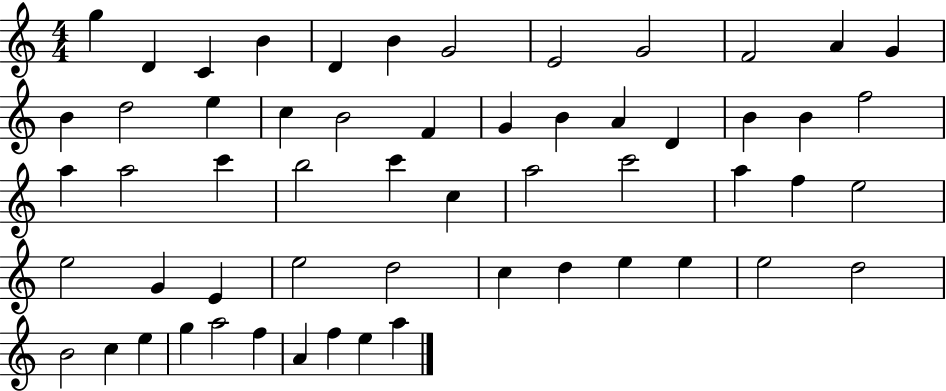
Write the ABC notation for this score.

X:1
T:
M:4/4
L:1/8
K:C
g2 D2 C2 B2 | D2 B2 G4 | E4 G4 | F4 A2 G2 |
B2 d4 e2 | c2 B4 F2 | G2 B2 A2 D2 | B2 B2 f4 |
a2 a4 c'2 | b4 c'2 c2 | a4 c'4 | a2 f2 e4 |
e4 G2 E2 | e4 d4 | c2 d2 e2 e2 | e4 d4 |
B4 c2 e2 | g2 a4 f2 | A2 f2 e2 a2 |]